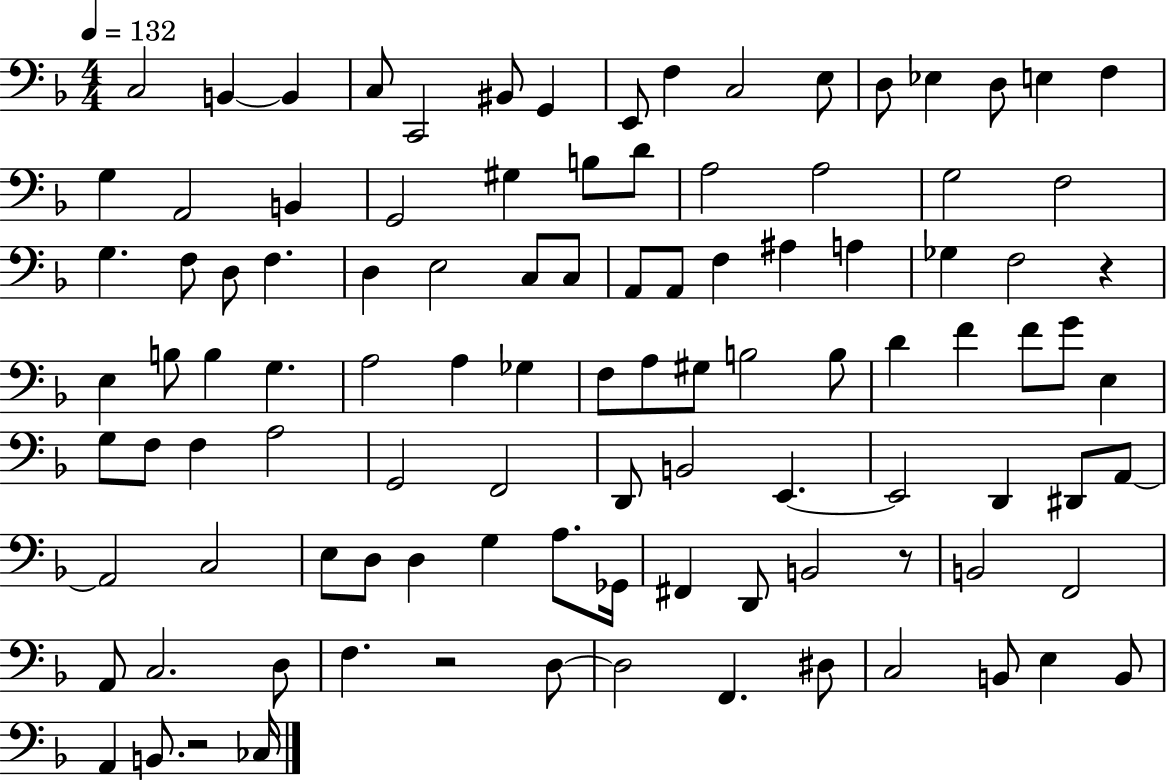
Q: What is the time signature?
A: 4/4